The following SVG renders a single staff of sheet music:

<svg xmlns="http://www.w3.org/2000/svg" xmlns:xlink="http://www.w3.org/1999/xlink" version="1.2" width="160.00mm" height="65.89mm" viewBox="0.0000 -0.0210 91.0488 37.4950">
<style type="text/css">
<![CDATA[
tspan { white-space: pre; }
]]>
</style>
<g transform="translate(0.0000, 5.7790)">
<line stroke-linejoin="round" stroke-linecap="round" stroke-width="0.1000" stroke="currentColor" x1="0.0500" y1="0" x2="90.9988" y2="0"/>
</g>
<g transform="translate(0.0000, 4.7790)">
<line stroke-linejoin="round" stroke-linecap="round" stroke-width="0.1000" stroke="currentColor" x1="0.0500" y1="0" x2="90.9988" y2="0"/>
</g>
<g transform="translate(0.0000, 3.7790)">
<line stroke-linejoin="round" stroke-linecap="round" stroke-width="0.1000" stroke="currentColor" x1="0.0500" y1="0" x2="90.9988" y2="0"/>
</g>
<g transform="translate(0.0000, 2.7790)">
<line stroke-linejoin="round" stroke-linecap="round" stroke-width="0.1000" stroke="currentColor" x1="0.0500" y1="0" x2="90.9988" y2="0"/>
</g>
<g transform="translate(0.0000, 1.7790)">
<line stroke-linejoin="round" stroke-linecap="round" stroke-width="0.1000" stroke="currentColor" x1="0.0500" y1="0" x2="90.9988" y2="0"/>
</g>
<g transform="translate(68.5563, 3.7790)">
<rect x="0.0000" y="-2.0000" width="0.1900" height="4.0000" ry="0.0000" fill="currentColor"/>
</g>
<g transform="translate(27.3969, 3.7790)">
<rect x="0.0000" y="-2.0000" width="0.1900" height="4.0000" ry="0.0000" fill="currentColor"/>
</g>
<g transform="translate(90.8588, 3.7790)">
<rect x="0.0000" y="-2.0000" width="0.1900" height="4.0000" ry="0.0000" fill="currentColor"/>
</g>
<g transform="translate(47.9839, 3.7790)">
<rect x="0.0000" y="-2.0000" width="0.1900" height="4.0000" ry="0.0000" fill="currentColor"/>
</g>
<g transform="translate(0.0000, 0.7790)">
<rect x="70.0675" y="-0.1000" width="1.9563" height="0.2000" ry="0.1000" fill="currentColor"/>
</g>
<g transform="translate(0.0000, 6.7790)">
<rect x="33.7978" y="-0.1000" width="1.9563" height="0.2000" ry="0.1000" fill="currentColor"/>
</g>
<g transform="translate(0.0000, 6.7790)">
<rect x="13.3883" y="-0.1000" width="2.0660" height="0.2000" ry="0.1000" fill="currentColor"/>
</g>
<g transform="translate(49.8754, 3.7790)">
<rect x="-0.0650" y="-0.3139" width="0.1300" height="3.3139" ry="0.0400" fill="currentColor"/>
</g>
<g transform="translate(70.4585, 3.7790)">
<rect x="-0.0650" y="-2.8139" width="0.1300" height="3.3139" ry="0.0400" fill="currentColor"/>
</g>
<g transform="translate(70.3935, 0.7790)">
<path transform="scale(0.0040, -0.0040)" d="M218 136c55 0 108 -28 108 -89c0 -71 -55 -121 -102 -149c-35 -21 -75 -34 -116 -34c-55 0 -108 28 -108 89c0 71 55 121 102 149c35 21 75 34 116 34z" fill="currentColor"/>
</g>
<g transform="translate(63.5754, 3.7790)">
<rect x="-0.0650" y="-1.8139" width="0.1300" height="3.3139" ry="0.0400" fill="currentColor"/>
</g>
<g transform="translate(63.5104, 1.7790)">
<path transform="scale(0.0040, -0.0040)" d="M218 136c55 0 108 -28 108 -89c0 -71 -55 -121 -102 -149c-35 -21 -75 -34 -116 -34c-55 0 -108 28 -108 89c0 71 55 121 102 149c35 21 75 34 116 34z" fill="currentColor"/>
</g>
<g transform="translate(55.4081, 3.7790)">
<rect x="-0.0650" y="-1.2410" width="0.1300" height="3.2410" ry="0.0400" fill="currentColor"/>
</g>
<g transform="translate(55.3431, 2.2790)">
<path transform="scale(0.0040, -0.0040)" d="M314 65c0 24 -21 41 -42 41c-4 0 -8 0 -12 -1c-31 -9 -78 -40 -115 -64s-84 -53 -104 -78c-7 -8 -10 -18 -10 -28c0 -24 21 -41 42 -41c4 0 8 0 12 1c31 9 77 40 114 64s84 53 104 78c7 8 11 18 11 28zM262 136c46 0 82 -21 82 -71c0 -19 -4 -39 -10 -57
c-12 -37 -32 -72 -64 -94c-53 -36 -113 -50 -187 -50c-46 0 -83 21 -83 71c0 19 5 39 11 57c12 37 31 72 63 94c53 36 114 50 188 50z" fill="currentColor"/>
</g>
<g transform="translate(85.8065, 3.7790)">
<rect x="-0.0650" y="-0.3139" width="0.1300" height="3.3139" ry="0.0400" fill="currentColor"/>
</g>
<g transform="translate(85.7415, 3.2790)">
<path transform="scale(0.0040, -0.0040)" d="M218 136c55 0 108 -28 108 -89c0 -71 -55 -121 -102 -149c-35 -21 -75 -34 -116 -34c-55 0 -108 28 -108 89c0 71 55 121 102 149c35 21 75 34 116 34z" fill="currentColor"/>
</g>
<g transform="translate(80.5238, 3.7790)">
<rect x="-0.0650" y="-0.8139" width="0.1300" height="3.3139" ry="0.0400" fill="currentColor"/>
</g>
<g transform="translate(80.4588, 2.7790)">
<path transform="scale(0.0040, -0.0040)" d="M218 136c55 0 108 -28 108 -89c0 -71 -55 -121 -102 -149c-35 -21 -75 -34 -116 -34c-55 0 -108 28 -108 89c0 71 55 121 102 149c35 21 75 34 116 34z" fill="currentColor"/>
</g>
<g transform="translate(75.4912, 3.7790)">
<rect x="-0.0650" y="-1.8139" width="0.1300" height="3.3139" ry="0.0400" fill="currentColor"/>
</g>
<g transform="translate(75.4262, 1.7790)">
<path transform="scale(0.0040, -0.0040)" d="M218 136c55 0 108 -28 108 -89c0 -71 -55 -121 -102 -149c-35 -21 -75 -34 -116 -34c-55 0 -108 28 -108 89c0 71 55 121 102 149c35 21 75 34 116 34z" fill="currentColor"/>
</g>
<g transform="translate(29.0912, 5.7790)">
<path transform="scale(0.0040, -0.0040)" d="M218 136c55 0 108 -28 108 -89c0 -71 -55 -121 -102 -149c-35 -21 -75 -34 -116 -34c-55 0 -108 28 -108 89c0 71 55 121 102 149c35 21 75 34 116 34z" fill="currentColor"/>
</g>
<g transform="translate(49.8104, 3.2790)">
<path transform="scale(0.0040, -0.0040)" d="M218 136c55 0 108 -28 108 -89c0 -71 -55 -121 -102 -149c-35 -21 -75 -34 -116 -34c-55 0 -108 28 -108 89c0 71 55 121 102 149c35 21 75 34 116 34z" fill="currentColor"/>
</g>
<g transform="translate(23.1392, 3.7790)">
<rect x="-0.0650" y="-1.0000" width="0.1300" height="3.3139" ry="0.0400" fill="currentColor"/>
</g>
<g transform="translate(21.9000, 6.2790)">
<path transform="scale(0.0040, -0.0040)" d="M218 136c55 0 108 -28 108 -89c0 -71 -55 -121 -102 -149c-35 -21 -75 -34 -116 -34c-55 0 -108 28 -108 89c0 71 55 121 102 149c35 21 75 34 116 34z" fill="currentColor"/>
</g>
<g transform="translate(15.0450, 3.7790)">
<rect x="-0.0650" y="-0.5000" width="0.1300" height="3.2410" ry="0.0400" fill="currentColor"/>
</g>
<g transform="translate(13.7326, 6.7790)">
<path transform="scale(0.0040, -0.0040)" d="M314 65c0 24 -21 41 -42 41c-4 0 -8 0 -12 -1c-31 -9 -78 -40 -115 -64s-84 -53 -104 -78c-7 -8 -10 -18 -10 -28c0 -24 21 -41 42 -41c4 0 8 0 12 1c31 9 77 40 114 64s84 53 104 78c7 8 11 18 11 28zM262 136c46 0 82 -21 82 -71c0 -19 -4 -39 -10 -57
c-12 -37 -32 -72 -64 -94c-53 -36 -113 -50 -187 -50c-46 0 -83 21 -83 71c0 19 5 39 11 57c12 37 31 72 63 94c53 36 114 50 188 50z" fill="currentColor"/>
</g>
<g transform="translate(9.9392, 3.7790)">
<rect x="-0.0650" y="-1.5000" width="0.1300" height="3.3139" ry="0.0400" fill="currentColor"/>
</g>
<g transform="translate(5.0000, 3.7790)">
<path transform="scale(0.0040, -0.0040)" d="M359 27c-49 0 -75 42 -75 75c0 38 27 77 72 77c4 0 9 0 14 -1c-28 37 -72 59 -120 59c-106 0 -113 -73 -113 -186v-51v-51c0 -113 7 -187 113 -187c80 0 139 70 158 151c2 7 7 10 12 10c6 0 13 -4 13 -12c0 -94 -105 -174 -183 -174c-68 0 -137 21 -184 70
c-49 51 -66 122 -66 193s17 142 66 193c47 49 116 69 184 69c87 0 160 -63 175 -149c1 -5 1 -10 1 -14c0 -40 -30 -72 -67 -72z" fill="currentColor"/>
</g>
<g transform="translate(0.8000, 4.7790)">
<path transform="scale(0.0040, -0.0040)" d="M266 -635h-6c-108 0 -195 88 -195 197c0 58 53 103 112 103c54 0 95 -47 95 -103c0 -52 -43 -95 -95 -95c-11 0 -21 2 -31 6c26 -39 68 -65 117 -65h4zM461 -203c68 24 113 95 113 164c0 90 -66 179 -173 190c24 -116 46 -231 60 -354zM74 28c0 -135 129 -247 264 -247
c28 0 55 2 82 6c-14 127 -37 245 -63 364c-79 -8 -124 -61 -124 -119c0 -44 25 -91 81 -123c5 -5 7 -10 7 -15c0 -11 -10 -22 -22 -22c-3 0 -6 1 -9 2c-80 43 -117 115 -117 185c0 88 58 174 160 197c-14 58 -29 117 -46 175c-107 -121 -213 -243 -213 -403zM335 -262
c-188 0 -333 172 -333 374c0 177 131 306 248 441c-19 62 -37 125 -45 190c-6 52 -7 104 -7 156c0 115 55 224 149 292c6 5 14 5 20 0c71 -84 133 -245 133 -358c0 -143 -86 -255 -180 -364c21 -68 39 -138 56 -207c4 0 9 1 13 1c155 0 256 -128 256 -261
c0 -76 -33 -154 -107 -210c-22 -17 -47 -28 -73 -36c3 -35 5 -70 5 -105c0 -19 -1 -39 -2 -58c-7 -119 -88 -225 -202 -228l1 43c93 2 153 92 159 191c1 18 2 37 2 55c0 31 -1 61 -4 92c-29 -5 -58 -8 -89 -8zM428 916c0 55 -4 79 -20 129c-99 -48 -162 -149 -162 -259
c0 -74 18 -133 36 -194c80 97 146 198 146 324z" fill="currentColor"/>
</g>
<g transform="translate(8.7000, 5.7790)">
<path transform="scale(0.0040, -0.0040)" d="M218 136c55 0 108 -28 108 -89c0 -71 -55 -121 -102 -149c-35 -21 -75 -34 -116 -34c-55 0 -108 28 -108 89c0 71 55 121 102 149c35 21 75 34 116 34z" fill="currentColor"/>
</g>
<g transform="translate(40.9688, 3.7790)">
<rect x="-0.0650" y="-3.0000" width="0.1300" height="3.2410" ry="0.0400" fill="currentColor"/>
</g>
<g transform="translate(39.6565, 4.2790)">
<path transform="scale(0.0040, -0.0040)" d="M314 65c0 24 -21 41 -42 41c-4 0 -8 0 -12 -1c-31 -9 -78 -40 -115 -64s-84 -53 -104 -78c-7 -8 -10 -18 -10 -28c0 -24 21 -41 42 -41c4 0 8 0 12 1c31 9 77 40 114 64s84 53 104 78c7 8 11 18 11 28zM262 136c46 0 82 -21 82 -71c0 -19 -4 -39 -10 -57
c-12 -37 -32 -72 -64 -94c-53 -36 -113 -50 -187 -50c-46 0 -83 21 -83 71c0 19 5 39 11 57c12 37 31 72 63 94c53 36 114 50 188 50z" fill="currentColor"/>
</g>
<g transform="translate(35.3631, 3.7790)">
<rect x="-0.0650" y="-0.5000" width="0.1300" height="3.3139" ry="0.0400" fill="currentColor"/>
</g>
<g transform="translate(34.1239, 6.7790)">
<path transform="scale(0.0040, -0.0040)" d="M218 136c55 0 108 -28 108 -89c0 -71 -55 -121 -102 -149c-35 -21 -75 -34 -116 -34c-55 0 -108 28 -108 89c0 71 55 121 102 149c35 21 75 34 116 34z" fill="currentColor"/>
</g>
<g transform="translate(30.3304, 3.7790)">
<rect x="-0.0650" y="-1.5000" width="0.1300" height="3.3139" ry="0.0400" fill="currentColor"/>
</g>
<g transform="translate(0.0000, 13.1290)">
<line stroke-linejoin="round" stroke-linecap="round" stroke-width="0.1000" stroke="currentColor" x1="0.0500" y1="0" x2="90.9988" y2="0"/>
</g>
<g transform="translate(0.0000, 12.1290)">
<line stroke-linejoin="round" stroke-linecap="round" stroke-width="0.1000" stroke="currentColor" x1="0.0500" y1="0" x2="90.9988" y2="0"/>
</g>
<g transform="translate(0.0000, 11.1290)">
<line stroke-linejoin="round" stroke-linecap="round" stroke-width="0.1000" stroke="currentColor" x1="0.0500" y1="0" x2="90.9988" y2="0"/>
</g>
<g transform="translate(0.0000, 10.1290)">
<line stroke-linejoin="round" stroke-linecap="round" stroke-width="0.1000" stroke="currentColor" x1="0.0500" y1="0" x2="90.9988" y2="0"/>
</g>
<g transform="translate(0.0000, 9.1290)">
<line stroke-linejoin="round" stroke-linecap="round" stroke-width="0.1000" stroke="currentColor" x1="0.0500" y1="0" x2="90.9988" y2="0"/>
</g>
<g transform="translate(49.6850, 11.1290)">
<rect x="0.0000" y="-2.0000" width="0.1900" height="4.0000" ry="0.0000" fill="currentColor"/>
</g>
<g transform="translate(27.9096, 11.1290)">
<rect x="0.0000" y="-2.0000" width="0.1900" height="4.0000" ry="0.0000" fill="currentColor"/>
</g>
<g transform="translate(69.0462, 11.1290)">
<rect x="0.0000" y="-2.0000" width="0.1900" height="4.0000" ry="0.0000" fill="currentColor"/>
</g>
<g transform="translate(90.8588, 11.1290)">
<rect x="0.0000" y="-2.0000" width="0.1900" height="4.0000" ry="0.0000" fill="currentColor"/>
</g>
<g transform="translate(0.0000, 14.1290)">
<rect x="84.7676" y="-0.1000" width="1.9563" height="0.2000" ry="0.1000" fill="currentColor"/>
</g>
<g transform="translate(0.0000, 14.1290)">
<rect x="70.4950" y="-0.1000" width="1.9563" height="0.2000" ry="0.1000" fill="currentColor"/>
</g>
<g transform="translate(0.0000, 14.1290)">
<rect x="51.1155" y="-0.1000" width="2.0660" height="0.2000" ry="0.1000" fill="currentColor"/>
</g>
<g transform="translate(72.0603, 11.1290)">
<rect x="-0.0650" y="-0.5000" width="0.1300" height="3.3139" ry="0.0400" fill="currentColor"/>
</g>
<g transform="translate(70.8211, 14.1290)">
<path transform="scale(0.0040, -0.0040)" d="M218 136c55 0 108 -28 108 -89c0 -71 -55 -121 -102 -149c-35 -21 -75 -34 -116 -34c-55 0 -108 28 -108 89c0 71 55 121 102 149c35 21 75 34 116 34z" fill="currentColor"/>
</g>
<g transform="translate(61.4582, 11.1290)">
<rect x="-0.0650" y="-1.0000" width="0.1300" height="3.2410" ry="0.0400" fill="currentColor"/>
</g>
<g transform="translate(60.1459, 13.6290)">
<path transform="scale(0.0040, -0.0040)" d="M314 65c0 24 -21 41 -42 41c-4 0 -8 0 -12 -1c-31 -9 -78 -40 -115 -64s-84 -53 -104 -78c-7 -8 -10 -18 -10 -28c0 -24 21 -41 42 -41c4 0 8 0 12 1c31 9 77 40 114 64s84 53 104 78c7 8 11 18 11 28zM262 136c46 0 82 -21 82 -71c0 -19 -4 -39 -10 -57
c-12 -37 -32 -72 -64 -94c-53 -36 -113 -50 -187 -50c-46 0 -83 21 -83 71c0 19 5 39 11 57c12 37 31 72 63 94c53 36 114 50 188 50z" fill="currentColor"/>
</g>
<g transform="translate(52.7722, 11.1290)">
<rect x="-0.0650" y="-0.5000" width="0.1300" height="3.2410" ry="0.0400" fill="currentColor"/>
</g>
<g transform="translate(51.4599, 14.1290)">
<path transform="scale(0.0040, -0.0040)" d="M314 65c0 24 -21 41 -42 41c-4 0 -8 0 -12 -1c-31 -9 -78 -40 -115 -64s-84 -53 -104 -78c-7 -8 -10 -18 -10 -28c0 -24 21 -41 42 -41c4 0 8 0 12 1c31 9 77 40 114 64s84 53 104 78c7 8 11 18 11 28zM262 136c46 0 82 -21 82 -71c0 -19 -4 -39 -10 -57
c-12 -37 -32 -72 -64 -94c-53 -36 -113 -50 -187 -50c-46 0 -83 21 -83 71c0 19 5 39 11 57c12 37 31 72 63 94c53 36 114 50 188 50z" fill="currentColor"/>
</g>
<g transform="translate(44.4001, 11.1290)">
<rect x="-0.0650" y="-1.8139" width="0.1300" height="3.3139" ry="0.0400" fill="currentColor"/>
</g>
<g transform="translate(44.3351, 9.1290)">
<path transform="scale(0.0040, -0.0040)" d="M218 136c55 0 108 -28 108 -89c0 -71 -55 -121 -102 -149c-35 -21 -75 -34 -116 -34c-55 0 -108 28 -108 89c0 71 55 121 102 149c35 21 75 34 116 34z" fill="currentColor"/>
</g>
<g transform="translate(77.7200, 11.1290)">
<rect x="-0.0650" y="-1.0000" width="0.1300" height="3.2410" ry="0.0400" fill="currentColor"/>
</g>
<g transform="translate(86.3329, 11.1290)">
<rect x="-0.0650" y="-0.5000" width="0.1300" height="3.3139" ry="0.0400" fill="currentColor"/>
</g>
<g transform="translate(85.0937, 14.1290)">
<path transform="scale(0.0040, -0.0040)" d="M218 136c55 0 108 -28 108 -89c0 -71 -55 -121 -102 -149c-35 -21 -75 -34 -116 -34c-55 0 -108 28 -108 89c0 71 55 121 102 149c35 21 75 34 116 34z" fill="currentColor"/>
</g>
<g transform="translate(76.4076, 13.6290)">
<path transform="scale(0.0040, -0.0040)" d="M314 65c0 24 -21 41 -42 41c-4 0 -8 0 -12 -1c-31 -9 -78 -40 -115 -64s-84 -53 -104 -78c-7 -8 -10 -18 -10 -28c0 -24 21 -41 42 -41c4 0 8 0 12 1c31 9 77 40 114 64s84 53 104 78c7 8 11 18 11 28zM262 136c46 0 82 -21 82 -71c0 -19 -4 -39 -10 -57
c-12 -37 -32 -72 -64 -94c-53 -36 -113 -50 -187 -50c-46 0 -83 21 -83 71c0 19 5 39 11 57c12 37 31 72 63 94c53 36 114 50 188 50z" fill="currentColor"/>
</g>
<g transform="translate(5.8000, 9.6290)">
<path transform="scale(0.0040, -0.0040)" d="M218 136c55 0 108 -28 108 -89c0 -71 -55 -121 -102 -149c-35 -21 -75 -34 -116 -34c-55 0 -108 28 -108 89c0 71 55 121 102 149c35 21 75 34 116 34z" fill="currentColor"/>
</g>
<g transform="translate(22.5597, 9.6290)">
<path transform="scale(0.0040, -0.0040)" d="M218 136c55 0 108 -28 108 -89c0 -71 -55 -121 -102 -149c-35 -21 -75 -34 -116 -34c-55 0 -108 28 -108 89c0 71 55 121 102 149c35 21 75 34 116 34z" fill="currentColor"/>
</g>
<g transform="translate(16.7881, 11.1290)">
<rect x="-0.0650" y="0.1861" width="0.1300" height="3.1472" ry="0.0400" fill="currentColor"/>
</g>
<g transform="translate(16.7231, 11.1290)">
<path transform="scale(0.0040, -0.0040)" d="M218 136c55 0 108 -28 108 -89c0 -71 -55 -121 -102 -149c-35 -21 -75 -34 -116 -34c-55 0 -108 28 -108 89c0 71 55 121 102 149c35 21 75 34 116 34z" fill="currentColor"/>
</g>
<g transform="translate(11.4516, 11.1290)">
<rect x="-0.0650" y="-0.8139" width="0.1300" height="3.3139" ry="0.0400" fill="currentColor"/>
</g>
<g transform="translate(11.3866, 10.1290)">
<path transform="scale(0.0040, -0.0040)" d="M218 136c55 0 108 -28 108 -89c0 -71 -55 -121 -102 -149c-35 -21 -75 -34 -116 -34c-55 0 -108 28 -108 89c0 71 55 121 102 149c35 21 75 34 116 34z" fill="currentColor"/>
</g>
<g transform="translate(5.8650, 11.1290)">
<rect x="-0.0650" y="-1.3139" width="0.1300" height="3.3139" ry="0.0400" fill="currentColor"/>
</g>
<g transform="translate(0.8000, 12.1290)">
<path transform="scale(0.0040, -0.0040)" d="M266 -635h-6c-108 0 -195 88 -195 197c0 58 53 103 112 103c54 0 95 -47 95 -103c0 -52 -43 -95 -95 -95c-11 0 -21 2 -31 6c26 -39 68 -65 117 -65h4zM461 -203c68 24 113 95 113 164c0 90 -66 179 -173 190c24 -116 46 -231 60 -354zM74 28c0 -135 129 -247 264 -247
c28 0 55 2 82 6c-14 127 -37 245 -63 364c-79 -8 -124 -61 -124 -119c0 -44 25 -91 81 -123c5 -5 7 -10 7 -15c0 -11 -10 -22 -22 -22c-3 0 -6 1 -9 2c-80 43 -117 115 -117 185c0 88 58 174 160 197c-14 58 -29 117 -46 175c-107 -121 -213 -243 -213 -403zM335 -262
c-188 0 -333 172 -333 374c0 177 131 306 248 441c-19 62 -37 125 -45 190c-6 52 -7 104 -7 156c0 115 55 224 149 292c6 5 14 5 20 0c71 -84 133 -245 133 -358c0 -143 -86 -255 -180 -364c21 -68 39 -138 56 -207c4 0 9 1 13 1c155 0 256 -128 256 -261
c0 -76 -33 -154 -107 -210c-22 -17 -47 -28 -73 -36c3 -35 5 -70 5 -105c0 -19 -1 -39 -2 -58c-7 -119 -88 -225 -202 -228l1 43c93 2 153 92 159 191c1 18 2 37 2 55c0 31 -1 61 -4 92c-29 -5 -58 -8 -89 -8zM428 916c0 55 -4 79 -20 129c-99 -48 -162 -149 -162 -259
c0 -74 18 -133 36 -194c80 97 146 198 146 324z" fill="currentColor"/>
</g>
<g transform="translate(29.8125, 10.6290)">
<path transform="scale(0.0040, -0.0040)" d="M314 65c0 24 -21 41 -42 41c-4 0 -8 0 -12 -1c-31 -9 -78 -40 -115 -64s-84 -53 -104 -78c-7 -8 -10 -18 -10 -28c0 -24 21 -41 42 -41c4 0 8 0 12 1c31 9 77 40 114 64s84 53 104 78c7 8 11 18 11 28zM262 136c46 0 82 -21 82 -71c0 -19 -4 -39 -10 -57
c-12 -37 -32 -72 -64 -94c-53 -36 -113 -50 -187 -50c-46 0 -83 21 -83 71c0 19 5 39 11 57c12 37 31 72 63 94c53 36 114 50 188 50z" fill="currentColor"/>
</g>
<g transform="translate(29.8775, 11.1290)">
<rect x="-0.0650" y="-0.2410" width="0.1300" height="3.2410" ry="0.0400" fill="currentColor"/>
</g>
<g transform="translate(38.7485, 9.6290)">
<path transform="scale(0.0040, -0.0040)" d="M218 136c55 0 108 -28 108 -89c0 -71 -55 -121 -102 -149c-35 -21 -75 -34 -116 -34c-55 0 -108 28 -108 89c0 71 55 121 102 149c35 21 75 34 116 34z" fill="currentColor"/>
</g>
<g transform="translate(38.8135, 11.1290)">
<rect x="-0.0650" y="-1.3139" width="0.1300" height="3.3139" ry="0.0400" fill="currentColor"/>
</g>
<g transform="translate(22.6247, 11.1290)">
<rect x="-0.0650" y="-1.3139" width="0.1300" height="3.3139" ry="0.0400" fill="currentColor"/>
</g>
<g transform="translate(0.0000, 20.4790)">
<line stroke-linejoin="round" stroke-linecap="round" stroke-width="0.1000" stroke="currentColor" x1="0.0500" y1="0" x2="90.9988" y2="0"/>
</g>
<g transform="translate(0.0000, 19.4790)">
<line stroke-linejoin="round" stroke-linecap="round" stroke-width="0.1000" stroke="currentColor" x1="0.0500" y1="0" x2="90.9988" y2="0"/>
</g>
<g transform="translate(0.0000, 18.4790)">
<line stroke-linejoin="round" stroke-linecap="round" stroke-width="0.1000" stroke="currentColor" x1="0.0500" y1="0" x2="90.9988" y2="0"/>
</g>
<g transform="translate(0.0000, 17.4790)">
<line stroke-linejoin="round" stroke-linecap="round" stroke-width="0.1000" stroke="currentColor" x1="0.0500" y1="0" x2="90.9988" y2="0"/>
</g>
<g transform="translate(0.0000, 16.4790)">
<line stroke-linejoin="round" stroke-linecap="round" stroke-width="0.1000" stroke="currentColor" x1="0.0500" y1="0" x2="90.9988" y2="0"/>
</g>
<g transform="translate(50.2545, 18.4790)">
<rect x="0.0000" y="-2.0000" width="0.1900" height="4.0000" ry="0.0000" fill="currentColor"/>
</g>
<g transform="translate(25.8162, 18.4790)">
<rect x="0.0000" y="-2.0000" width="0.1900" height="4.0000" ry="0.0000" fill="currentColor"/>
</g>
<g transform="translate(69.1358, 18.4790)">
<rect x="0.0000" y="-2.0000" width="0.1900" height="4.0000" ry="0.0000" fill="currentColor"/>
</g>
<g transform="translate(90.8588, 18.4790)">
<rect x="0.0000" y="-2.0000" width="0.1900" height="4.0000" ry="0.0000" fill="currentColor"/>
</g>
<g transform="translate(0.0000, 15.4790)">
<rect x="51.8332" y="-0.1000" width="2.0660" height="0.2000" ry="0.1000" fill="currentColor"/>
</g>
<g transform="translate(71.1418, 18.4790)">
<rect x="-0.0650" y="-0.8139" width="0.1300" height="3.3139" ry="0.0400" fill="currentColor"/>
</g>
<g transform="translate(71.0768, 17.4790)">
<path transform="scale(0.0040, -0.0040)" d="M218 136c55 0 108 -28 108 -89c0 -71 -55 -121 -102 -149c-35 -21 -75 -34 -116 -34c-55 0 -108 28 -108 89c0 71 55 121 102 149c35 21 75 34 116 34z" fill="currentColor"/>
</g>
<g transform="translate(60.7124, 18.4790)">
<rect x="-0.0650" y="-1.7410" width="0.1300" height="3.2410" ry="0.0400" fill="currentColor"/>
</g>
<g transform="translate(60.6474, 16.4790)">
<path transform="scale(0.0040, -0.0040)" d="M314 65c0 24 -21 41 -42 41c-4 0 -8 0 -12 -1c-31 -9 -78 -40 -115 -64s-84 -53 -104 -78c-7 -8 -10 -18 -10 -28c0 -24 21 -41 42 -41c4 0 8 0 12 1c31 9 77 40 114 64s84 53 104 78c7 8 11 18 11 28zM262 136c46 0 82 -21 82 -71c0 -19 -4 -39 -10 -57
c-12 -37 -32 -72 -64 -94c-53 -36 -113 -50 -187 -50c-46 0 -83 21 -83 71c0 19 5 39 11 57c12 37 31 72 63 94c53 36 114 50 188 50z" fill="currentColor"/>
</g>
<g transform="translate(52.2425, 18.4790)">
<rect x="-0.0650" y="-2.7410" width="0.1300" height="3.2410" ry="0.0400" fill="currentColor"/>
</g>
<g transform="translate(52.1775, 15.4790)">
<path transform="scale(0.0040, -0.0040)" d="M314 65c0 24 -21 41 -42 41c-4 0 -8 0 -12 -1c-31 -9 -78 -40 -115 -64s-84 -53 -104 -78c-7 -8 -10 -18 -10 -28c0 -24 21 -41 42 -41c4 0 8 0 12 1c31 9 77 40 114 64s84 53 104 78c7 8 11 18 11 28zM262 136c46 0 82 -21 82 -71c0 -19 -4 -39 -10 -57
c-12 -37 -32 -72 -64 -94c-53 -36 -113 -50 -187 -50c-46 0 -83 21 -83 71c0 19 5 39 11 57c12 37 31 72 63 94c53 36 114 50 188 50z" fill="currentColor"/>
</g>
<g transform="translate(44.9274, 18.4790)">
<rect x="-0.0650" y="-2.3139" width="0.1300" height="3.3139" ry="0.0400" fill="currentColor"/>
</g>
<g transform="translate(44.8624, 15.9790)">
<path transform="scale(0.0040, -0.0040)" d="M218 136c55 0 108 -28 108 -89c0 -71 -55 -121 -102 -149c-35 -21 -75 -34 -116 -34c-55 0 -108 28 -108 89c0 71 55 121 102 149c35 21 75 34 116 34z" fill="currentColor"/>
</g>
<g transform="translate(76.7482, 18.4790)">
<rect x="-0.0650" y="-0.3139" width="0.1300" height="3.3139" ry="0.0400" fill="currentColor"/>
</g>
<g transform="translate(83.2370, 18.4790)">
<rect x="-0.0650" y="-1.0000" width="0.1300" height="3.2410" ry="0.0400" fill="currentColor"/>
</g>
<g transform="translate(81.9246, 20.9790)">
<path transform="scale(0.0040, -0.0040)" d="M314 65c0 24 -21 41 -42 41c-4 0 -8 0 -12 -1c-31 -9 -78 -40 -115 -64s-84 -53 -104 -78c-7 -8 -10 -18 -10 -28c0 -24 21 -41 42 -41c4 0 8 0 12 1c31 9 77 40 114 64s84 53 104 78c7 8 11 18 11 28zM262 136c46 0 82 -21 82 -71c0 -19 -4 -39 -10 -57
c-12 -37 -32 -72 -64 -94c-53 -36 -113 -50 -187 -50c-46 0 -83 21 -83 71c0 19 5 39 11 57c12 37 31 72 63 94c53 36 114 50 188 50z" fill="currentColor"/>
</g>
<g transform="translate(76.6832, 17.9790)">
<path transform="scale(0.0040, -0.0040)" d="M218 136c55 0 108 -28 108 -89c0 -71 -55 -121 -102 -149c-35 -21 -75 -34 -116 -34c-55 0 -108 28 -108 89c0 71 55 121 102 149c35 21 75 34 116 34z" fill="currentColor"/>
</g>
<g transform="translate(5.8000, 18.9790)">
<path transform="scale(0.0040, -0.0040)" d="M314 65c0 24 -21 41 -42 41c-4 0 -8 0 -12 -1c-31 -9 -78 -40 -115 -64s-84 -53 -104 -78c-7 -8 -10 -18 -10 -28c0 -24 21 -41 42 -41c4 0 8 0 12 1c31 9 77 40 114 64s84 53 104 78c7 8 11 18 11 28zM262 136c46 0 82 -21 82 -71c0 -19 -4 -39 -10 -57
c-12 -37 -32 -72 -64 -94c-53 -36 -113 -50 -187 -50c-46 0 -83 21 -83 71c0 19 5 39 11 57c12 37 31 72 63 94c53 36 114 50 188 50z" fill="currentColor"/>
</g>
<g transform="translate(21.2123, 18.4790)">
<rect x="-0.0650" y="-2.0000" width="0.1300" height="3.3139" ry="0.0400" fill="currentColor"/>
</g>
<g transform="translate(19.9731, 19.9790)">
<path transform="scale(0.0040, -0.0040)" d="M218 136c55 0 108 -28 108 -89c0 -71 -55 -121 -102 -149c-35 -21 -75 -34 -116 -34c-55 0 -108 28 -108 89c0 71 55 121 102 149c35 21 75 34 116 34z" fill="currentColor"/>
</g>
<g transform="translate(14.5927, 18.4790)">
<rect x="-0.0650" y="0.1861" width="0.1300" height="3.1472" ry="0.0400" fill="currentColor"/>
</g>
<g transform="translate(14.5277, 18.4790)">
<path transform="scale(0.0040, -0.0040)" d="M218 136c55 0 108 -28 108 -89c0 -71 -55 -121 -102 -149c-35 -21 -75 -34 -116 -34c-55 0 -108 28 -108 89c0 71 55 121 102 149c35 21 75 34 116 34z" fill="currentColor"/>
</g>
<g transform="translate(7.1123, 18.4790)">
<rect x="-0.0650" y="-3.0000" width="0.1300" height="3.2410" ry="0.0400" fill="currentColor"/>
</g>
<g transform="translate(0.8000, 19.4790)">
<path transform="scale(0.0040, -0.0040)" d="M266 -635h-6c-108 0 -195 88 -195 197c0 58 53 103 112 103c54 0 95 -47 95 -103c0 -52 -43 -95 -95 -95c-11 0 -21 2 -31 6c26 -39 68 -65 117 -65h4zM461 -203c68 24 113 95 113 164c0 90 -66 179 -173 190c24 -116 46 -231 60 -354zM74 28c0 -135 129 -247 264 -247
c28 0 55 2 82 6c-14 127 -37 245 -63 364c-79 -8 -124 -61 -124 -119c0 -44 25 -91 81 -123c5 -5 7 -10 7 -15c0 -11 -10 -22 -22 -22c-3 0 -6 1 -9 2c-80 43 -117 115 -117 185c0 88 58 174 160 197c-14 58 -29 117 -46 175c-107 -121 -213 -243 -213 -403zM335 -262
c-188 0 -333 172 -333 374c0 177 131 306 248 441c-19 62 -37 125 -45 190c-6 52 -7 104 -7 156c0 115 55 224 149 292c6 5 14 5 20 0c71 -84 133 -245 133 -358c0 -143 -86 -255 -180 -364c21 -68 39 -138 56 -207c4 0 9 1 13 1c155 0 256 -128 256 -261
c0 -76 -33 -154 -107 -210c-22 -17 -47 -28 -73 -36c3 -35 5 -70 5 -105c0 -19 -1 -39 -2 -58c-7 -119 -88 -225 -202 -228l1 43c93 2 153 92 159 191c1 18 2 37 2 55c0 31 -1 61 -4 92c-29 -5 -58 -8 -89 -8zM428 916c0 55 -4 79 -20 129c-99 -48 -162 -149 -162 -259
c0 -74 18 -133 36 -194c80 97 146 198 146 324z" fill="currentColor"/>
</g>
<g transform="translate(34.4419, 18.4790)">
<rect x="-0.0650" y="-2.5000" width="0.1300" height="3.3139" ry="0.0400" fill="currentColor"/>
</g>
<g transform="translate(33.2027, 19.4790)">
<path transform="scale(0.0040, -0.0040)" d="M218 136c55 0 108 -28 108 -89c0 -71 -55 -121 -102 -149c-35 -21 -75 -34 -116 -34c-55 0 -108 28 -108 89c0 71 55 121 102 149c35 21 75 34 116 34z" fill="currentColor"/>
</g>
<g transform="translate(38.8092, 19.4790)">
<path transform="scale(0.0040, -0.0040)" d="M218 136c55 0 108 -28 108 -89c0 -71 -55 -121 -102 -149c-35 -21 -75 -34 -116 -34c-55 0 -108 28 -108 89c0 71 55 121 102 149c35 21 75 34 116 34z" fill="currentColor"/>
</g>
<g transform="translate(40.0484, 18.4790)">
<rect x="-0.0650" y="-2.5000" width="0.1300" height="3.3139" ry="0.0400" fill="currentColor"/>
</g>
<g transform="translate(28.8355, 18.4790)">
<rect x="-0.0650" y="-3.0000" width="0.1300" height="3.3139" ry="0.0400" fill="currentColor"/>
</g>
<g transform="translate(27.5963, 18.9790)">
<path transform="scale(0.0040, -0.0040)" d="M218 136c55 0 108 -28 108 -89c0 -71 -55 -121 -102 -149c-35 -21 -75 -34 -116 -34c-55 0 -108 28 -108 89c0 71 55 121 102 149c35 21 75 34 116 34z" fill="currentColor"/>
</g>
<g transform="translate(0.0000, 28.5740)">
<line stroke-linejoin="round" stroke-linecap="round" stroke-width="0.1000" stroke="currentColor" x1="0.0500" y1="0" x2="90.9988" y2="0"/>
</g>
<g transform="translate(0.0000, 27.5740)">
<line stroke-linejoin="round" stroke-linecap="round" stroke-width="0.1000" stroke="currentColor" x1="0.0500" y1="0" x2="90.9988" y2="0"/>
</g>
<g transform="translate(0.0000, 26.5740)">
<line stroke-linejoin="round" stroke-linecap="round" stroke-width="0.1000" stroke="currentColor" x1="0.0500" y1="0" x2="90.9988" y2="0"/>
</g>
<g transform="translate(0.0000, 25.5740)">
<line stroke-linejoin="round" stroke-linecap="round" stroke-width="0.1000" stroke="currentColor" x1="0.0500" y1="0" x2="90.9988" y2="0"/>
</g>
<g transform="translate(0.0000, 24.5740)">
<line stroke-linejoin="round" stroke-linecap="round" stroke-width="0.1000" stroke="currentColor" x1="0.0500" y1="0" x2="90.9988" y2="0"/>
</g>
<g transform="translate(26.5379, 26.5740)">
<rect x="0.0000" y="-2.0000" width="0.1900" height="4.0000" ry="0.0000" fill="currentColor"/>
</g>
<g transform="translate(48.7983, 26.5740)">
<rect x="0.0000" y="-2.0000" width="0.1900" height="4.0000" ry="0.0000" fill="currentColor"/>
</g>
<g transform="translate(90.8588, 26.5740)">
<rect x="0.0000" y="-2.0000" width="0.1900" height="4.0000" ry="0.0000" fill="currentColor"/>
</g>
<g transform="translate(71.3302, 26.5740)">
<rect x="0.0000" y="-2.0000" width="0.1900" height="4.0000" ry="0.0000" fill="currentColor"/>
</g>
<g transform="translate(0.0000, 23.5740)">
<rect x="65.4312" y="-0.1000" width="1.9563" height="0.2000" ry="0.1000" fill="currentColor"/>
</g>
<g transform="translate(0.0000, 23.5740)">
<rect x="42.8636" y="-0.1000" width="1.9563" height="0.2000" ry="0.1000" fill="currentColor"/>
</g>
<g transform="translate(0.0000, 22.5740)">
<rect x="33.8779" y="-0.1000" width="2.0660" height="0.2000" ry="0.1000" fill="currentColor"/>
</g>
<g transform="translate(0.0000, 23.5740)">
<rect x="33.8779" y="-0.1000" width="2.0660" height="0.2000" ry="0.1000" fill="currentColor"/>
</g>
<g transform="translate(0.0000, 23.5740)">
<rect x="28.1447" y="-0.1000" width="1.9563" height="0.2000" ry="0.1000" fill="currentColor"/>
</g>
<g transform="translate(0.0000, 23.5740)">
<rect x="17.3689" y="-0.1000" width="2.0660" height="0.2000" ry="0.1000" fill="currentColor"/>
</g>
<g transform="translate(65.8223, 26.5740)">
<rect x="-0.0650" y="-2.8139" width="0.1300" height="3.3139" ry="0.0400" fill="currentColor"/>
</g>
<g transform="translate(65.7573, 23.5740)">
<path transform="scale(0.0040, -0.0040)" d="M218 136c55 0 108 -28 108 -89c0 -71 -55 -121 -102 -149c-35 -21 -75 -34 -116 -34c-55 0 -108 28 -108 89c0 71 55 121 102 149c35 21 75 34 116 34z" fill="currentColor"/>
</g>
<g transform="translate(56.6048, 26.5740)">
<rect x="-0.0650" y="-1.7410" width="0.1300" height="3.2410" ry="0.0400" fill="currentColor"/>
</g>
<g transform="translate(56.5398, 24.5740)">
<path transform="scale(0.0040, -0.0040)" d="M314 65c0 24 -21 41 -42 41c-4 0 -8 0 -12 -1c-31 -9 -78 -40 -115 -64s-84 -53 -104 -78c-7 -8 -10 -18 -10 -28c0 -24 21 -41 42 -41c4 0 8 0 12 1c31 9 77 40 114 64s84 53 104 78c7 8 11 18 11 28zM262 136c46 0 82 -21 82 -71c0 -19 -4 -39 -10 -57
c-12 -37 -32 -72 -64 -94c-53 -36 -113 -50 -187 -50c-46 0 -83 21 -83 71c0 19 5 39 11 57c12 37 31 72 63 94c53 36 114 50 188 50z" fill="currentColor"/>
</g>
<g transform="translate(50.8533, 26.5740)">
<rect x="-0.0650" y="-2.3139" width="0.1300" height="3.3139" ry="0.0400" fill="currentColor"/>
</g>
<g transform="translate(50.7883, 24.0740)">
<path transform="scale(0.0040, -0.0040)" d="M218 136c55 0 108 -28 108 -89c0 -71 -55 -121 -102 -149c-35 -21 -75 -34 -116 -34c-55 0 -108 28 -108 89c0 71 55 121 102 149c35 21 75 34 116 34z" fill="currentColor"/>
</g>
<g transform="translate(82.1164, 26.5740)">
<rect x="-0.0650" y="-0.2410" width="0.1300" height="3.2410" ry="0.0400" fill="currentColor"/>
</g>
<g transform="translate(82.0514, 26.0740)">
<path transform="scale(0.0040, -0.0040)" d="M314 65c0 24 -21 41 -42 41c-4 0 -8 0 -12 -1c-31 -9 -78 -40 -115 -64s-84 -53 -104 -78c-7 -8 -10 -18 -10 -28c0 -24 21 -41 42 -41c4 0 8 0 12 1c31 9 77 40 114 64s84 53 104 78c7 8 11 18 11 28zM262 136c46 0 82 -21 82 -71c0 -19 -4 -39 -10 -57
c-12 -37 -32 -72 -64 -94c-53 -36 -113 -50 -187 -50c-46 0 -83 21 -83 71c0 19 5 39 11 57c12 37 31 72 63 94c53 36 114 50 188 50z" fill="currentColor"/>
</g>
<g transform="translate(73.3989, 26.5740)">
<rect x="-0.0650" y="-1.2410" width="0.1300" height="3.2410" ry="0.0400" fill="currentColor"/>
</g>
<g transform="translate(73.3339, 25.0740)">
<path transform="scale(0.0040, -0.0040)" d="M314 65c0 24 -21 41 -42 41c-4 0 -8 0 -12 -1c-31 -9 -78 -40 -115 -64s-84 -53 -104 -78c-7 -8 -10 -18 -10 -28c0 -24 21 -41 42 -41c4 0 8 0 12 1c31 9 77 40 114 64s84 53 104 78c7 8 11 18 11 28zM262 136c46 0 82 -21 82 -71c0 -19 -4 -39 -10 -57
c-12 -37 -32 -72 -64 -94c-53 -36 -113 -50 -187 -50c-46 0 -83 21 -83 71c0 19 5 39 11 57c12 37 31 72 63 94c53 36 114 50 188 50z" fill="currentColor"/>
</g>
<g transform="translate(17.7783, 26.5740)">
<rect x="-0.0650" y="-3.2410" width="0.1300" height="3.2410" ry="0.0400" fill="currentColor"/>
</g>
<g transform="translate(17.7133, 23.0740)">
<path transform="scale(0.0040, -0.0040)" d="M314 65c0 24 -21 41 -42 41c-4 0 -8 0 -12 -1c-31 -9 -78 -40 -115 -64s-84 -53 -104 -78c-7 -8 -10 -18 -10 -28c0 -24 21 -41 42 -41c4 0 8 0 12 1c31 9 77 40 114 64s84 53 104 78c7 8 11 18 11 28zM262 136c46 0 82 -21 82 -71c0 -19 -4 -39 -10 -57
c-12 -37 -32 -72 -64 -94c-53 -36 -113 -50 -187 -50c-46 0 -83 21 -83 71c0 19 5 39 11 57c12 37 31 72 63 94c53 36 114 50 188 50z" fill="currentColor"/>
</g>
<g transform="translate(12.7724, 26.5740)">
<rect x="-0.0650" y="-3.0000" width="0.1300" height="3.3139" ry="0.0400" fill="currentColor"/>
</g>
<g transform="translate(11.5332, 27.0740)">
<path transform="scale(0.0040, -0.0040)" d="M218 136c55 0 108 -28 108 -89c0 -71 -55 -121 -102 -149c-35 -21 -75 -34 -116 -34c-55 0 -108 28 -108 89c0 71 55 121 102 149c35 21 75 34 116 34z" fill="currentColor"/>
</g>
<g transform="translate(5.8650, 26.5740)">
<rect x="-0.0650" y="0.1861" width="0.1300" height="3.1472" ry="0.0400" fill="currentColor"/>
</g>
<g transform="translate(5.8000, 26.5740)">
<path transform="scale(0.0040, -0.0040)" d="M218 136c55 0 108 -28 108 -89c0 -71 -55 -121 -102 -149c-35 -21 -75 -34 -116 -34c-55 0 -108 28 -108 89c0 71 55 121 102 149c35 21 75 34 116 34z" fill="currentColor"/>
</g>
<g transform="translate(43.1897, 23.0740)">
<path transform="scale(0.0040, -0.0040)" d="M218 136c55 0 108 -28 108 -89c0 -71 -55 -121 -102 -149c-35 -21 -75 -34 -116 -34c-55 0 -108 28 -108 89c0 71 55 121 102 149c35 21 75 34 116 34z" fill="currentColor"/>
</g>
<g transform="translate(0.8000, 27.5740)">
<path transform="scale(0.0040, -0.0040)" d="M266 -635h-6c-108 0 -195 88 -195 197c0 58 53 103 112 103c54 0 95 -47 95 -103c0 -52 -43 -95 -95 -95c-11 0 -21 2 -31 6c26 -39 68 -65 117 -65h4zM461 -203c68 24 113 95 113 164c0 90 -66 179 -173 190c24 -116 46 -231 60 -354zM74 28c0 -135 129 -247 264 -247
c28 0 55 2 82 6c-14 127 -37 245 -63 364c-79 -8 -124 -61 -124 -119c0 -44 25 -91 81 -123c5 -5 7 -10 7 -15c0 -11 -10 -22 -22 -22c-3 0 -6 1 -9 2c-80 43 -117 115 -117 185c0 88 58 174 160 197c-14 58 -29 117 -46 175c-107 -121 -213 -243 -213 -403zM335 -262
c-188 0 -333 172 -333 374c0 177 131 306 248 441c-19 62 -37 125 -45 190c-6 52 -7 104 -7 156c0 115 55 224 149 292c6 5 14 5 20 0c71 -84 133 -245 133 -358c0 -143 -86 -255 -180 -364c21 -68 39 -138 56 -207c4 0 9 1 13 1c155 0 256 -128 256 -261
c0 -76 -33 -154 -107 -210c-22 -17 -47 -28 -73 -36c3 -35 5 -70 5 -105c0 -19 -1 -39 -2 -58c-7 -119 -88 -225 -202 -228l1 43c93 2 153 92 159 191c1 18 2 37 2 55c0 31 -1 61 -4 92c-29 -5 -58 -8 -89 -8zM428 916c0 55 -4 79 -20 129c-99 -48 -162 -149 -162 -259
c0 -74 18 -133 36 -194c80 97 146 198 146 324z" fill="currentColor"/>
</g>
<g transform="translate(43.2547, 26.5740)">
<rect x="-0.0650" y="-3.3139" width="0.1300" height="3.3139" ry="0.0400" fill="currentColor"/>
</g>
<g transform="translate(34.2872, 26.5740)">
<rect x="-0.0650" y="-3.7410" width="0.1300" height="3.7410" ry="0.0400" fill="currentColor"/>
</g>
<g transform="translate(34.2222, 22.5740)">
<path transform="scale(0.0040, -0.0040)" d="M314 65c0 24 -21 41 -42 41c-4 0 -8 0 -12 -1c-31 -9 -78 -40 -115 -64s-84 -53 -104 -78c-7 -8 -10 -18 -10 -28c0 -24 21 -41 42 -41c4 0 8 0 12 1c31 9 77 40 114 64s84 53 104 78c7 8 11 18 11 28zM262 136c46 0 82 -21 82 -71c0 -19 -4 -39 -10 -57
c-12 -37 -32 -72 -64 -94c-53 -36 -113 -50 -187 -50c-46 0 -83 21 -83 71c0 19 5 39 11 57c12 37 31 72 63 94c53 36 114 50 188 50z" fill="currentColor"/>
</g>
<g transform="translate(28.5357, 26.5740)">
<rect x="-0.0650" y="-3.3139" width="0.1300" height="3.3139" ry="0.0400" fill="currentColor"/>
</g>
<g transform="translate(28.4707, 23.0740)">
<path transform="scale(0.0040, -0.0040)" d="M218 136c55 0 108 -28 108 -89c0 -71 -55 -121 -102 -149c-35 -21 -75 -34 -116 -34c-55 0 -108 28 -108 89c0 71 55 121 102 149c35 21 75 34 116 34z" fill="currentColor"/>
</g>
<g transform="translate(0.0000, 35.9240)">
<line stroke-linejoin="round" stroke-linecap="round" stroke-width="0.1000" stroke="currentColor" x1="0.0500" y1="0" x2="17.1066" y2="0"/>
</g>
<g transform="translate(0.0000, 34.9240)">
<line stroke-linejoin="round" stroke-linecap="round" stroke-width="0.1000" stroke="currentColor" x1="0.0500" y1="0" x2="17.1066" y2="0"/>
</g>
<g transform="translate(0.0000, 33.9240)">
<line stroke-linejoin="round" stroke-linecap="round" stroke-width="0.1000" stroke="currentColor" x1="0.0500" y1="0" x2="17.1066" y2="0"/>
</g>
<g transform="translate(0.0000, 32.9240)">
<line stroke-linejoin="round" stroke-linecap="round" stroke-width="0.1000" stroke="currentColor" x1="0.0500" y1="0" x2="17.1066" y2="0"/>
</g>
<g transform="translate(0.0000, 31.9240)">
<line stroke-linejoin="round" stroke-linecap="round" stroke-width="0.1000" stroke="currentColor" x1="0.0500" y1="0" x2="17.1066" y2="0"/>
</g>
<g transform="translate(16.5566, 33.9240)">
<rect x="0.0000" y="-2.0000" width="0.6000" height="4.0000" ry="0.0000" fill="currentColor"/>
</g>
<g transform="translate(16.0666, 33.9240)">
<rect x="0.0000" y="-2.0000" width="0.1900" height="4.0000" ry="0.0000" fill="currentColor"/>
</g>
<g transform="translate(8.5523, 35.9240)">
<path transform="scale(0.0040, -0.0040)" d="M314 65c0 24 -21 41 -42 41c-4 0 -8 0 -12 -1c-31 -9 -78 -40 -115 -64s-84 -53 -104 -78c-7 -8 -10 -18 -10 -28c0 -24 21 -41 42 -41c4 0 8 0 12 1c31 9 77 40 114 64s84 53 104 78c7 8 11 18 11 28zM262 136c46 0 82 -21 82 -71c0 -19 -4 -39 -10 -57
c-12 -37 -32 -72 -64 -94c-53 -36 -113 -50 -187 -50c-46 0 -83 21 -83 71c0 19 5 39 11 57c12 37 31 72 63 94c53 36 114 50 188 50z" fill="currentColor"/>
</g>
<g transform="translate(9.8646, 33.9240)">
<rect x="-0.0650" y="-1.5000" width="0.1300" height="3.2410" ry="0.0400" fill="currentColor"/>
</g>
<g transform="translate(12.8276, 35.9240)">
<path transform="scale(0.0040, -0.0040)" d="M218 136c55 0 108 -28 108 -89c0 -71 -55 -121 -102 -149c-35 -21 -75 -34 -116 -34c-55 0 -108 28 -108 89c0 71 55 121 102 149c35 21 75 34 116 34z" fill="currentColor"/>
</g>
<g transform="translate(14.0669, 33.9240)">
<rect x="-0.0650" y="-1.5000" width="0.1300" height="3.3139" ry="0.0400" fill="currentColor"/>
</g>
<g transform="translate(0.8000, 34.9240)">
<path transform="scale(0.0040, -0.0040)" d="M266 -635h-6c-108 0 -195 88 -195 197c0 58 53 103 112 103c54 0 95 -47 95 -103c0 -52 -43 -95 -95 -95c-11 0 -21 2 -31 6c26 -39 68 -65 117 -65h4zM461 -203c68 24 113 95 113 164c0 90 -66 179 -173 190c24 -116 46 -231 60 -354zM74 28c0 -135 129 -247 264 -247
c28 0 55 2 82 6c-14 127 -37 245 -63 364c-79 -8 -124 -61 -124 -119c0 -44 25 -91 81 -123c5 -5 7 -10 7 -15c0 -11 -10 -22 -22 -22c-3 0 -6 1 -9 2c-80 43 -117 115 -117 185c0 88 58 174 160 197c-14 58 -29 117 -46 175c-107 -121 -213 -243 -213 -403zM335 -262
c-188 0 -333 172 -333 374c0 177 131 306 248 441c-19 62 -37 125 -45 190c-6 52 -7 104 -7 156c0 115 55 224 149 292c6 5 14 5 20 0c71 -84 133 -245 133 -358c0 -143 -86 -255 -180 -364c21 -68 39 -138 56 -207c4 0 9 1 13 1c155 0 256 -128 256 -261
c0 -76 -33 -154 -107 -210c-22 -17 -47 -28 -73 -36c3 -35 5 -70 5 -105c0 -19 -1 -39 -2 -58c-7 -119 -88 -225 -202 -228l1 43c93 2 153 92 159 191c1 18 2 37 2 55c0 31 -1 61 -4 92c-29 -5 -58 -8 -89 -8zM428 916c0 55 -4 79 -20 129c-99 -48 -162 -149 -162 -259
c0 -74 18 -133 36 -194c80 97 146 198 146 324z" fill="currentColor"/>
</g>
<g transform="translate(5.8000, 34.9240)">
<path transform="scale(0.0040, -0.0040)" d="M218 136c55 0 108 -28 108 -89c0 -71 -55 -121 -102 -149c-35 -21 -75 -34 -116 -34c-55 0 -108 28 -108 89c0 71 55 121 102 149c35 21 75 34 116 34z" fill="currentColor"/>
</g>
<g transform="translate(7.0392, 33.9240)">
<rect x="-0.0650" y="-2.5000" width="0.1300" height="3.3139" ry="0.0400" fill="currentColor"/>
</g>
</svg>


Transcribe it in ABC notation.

X:1
T:
M:C
L:1/8
K:C
E2 C4 D2 | E2 C2 A4 | c2 e4 f2 | a2 f2 d2 c2 |
e2 d2 B2 e2 | c4 e2 f2 | C4 D4 | C2 D4 C2 |
A4 B2 F2 | A2 G2 G2 g2 | a4 f4 | d2 c2 D4 |
B2 A2 b4 | b2 c'4 b2 | g2 f4 a2 | e4 c4 |
G2 E4 E2 |]